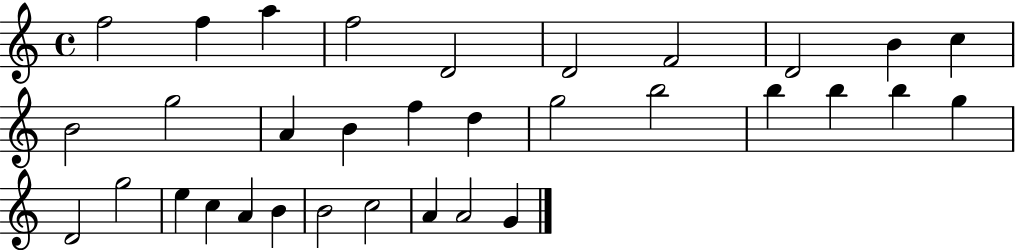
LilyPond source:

{
  \clef treble
  \time 4/4
  \defaultTimeSignature
  \key c \major
  f''2 f''4 a''4 | f''2 d'2 | d'2 f'2 | d'2 b'4 c''4 | \break b'2 g''2 | a'4 b'4 f''4 d''4 | g''2 b''2 | b''4 b''4 b''4 g''4 | \break d'2 g''2 | e''4 c''4 a'4 b'4 | b'2 c''2 | a'4 a'2 g'4 | \break \bar "|."
}